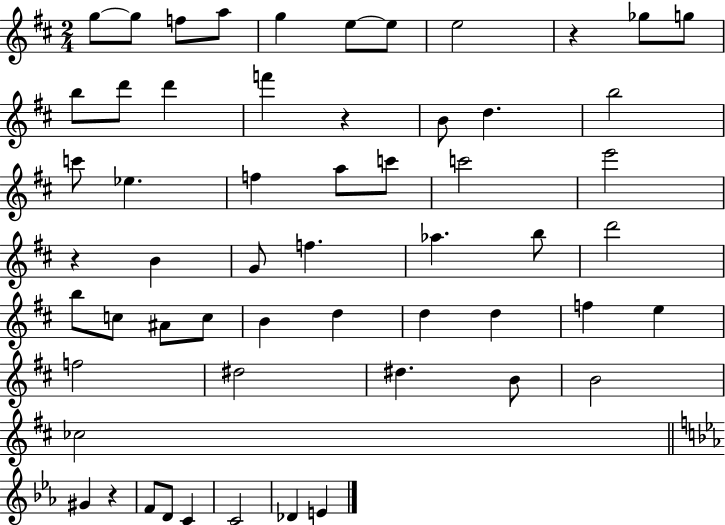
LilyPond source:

{
  \clef treble
  \numericTimeSignature
  \time 2/4
  \key d \major
  g''8~ g''8 f''8 a''8 | g''4 e''8~ e''8 | e''2 | r4 ges''8 g''8 | \break b''8 d'''8 d'''4 | f'''4 r4 | b'8 d''4. | b''2 | \break c'''8 ees''4. | f''4 a''8 c'''8 | c'''2 | e'''2 | \break r4 b'4 | g'8 f''4. | aes''4. b''8 | d'''2 | \break b''8 c''8 ais'8 c''8 | b'4 d''4 | d''4 d''4 | f''4 e''4 | \break f''2 | dis''2 | dis''4. b'8 | b'2 | \break ces''2 | \bar "||" \break \key ees \major gis'4 r4 | f'8 d'8 c'4 | c'2 | des'4 e'4 | \break \bar "|."
}